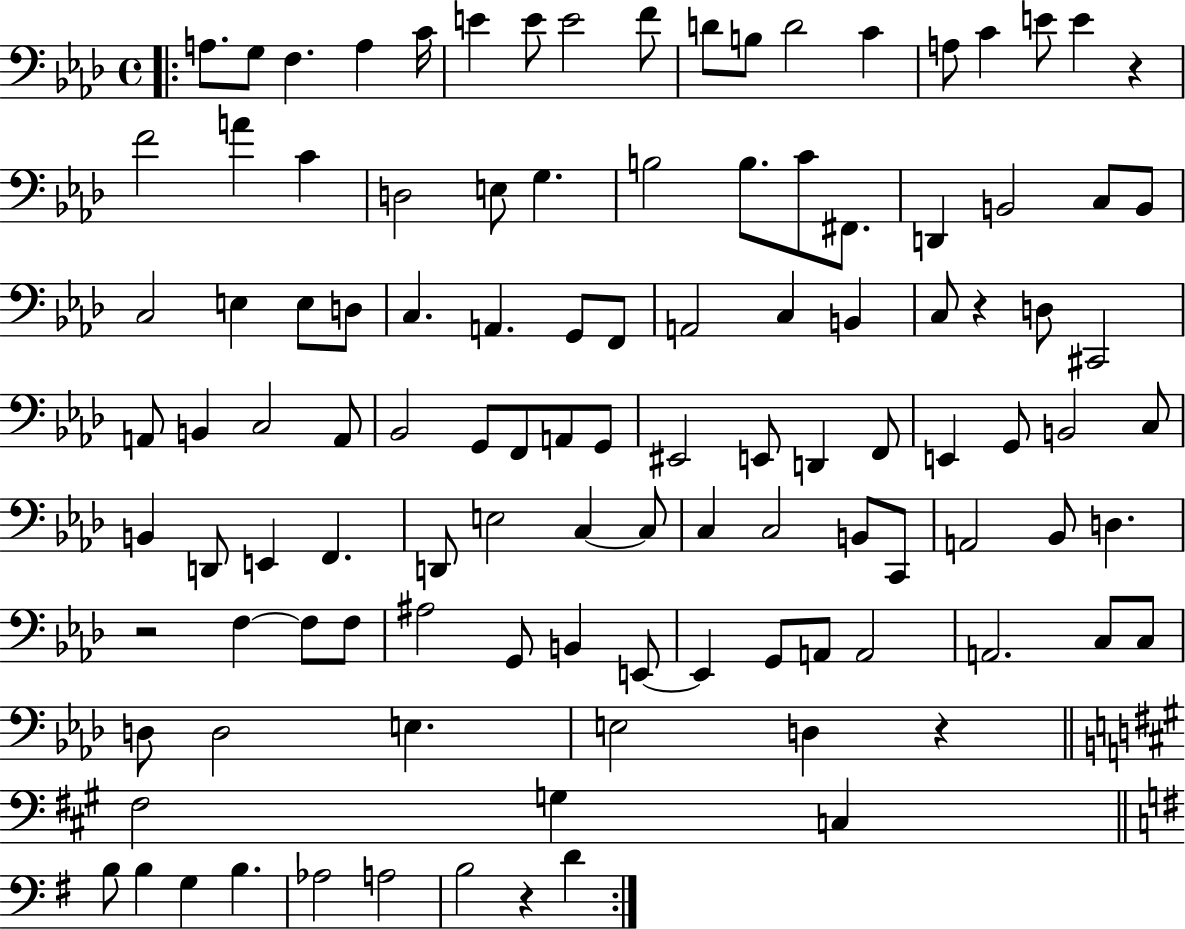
A3/e. G3/e F3/q. A3/q C4/s E4/q E4/e E4/h F4/e D4/e B3/e D4/h C4/q A3/e C4/q E4/e E4/q R/q F4/h A4/q C4/q D3/h E3/e G3/q. B3/h B3/e. C4/e F#2/e. D2/q B2/h C3/e B2/e C3/h E3/q E3/e D3/e C3/q. A2/q. G2/e F2/e A2/h C3/q B2/q C3/e R/q D3/e C#2/h A2/e B2/q C3/h A2/e Bb2/h G2/e F2/e A2/e G2/e E#2/h E2/e D2/q F2/e E2/q G2/e B2/h C3/e B2/q D2/e E2/q F2/q. D2/e E3/h C3/q C3/e C3/q C3/h B2/e C2/e A2/h Bb2/e D3/q. R/h F3/q F3/e F3/e A#3/h G2/e B2/q E2/e E2/q G2/e A2/e A2/h A2/h. C3/e C3/e D3/e D3/h E3/q. E3/h D3/q R/q F#3/h G3/q C3/q B3/e B3/q G3/q B3/q. Ab3/h A3/h B3/h R/q D4/q